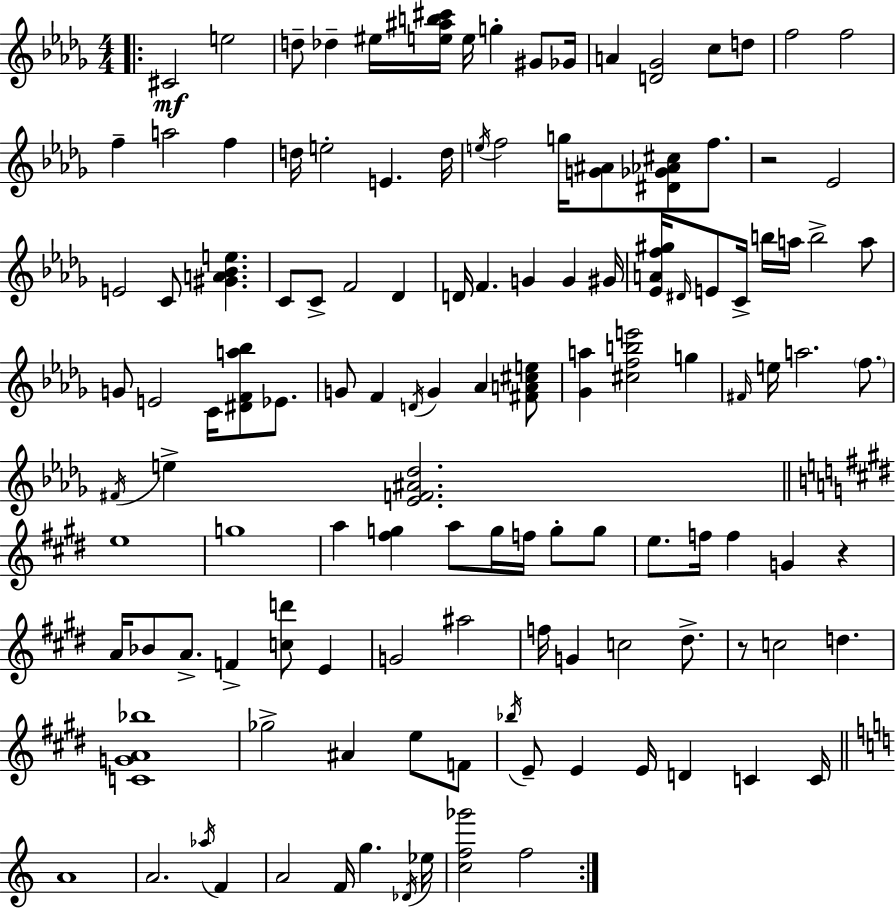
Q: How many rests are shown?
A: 3